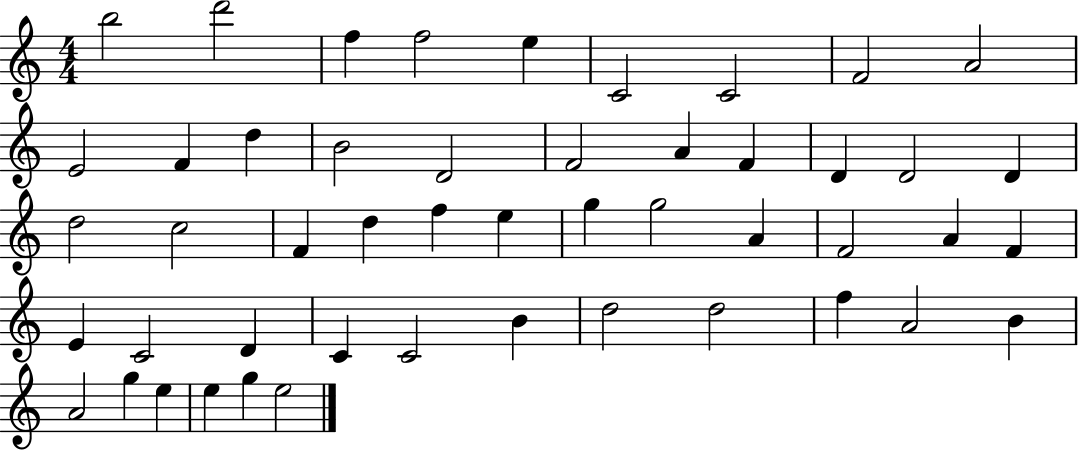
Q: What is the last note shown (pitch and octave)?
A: E5